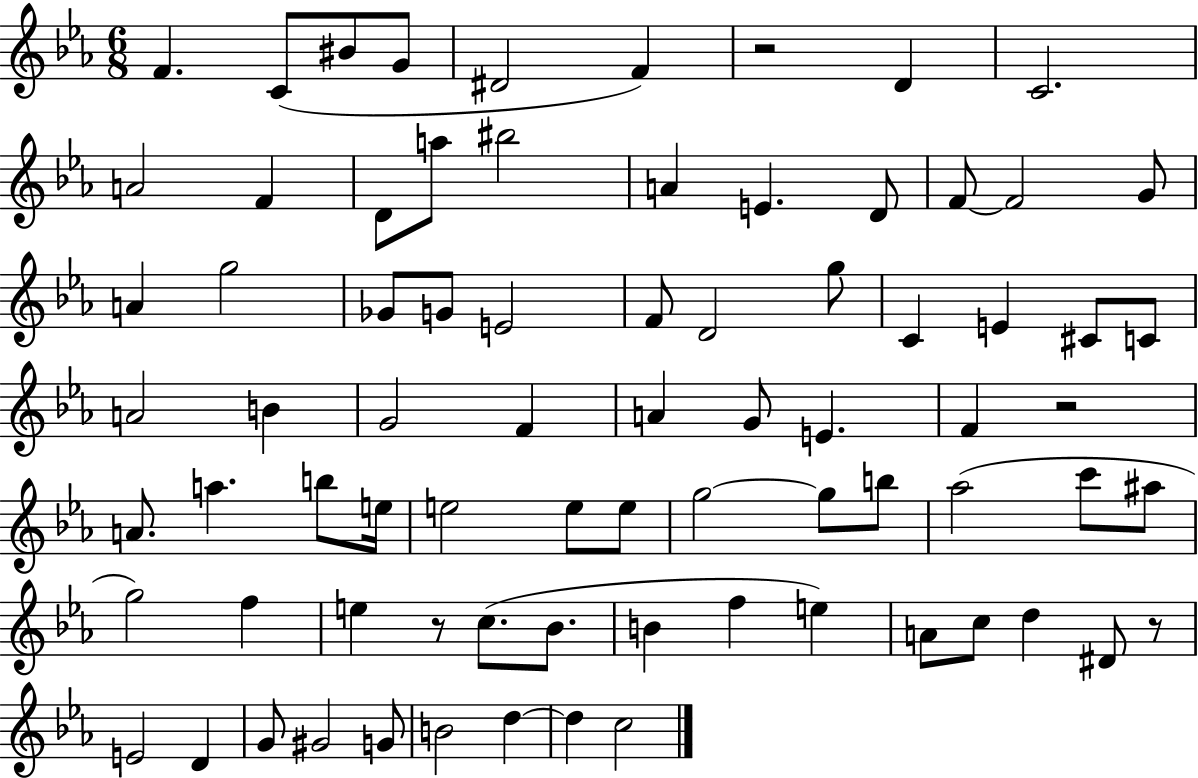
{
  \clef treble
  \numericTimeSignature
  \time 6/8
  \key ees \major
  f'4. c'8( bis'8 g'8 | dis'2 f'4) | r2 d'4 | c'2. | \break a'2 f'4 | d'8 a''8 bis''2 | a'4 e'4. d'8 | f'8~ f'2 g'8 | \break a'4 g''2 | ges'8 g'8 e'2 | f'8 d'2 g''8 | c'4 e'4 cis'8 c'8 | \break a'2 b'4 | g'2 f'4 | a'4 g'8 e'4. | f'4 r2 | \break a'8. a''4. b''8 e''16 | e''2 e''8 e''8 | g''2~ g''8 b''8 | aes''2( c'''8 ais''8 | \break g''2) f''4 | e''4 r8 c''8.( bes'8. | b'4 f''4 e''4) | a'8 c''8 d''4 dis'8 r8 | \break e'2 d'4 | g'8 gis'2 g'8 | b'2 d''4~ | d''4 c''2 | \break \bar "|."
}